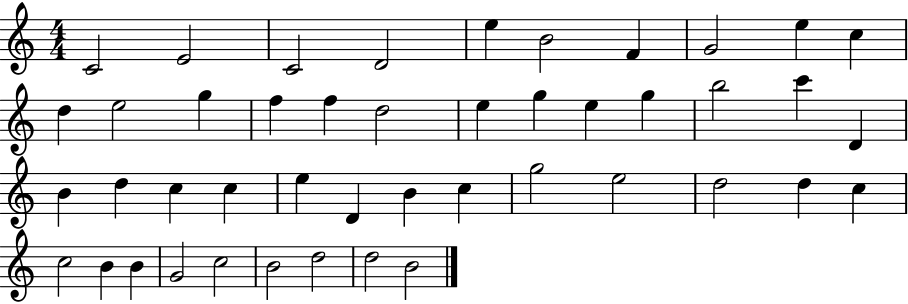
C4/h E4/h C4/h D4/h E5/q B4/h F4/q G4/h E5/q C5/q D5/q E5/h G5/q F5/q F5/q D5/h E5/q G5/q E5/q G5/q B5/h C6/q D4/q B4/q D5/q C5/q C5/q E5/q D4/q B4/q C5/q G5/h E5/h D5/h D5/q C5/q C5/h B4/q B4/q G4/h C5/h B4/h D5/h D5/h B4/h